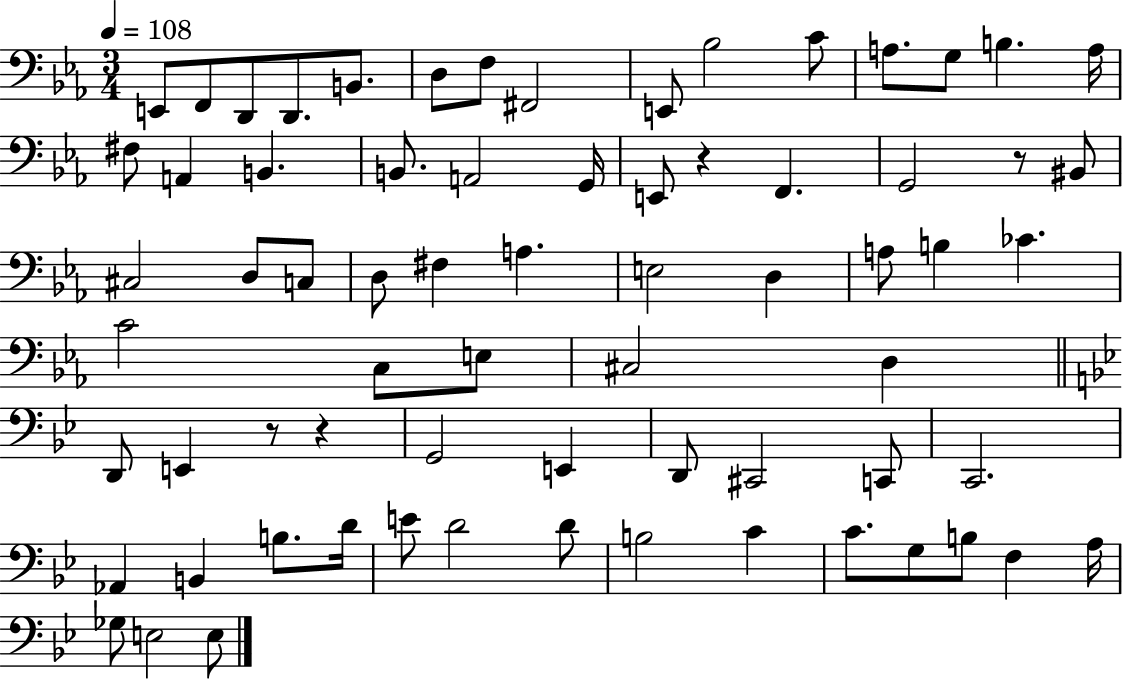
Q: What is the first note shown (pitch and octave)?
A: E2